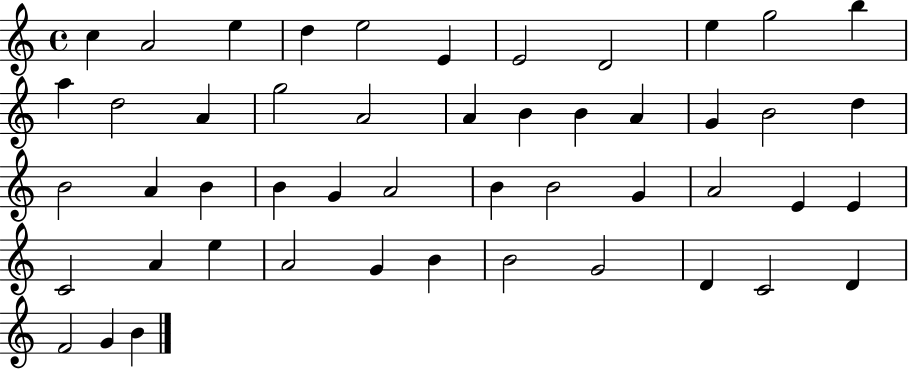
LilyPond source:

{
  \clef treble
  \time 4/4
  \defaultTimeSignature
  \key c \major
  c''4 a'2 e''4 | d''4 e''2 e'4 | e'2 d'2 | e''4 g''2 b''4 | \break a''4 d''2 a'4 | g''2 a'2 | a'4 b'4 b'4 a'4 | g'4 b'2 d''4 | \break b'2 a'4 b'4 | b'4 g'4 a'2 | b'4 b'2 g'4 | a'2 e'4 e'4 | \break c'2 a'4 e''4 | a'2 g'4 b'4 | b'2 g'2 | d'4 c'2 d'4 | \break f'2 g'4 b'4 | \bar "|."
}